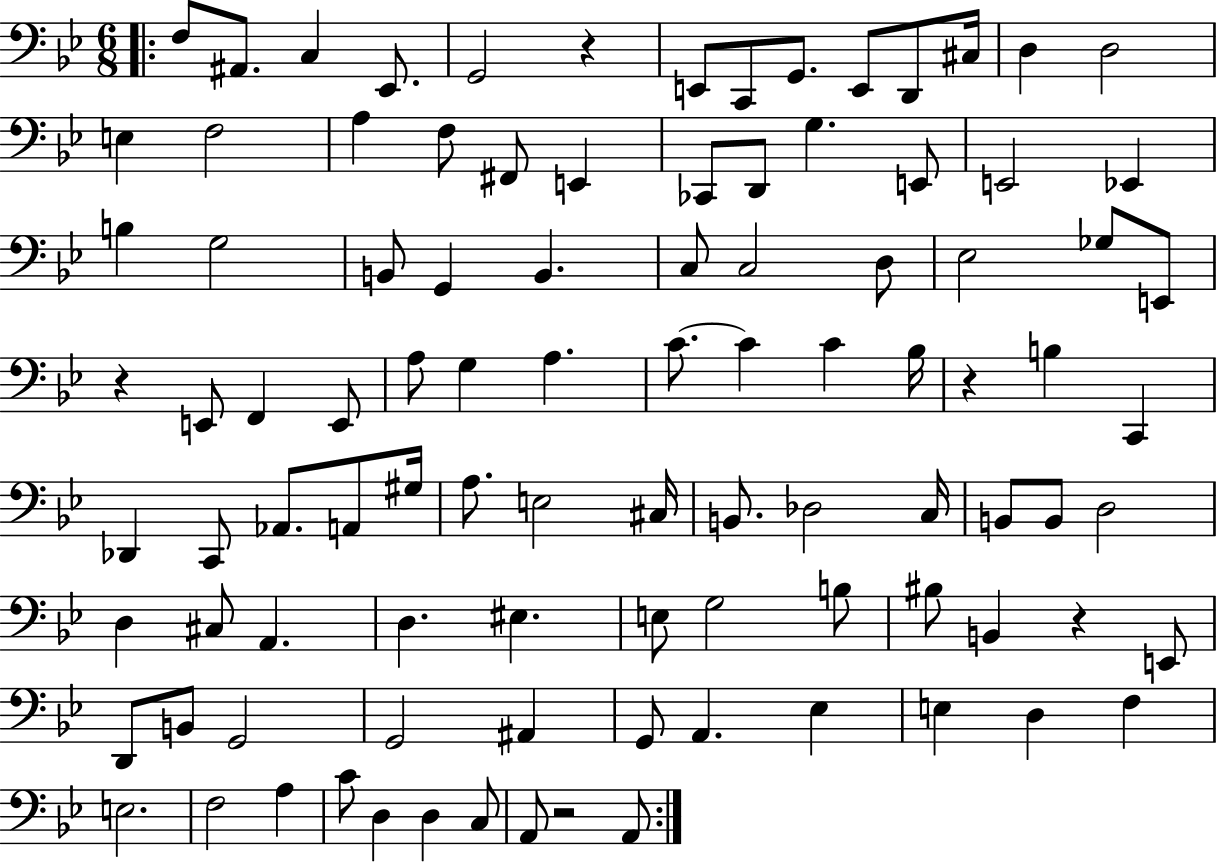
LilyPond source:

{
  \clef bass
  \numericTimeSignature
  \time 6/8
  \key bes \major
  \repeat volta 2 { \bar ".|:" f8 ais,8. c4 ees,8. | g,2 r4 | e,8 c,8 g,8. e,8 d,8 cis16 | d4 d2 | \break e4 f2 | a4 f8 fis,8 e,4 | ces,8 d,8 g4. e,8 | e,2 ees,4 | \break b4 g2 | b,8 g,4 b,4. | c8 c2 d8 | ees2 ges8 e,8 | \break r4 e,8 f,4 e,8 | a8 g4 a4. | c'8.~ c'4 c'4 bes16 | r4 b4 c,4 | \break des,4 c,8 aes,8. a,8 gis16 | a8. e2 cis16 | b,8. des2 c16 | b,8 b,8 d2 | \break d4 cis8 a,4. | d4. eis4. | e8 g2 b8 | bis8 b,4 r4 e,8 | \break d,8 b,8 g,2 | g,2 ais,4 | g,8 a,4. ees4 | e4 d4 f4 | \break e2. | f2 a4 | c'8 d4 d4 c8 | a,8 r2 a,8 | \break }
}